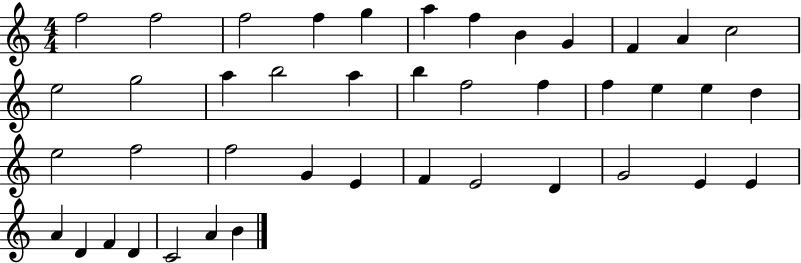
X:1
T:
M:4/4
L:1/8
K:C
f4 f4 | f4 f2 g2 | a2 f2 B2 G2 | F2 A2 c4 |
e4 g4 | a2 b4 a2 | b2 f4 f2 | f2 e2 e2 d2 |
e4 f4 | f4 G2 E2 | F2 E4 D2 | G4 E2 E2 |
A2 D2 F2 D2 | C4 A2 B2 |]